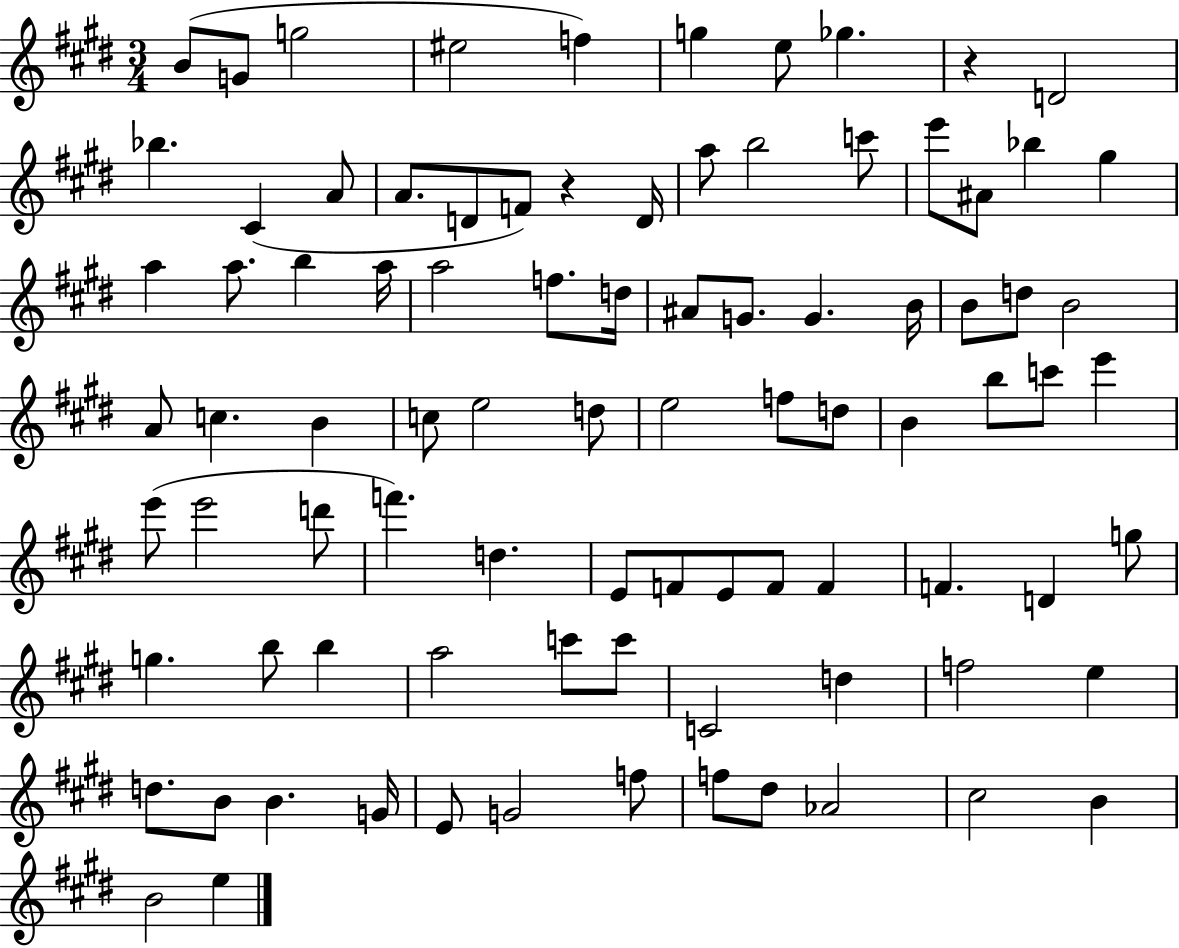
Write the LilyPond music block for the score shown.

{
  \clef treble
  \numericTimeSignature
  \time 3/4
  \key e \major
  b'8( g'8 g''2 | eis''2 f''4) | g''4 e''8 ges''4. | r4 d'2 | \break bes''4. cis'4( a'8 | a'8. d'8 f'8) r4 d'16 | a''8 b''2 c'''8 | e'''8 ais'8 bes''4 gis''4 | \break a''4 a''8. b''4 a''16 | a''2 f''8. d''16 | ais'8 g'8. g'4. b'16 | b'8 d''8 b'2 | \break a'8 c''4. b'4 | c''8 e''2 d''8 | e''2 f''8 d''8 | b'4 b''8 c'''8 e'''4 | \break e'''8( e'''2 d'''8 | f'''4.) d''4. | e'8 f'8 e'8 f'8 f'4 | f'4. d'4 g''8 | \break g''4. b''8 b''4 | a''2 c'''8 c'''8 | c'2 d''4 | f''2 e''4 | \break d''8. b'8 b'4. g'16 | e'8 g'2 f''8 | f''8 dis''8 aes'2 | cis''2 b'4 | \break b'2 e''4 | \bar "|."
}